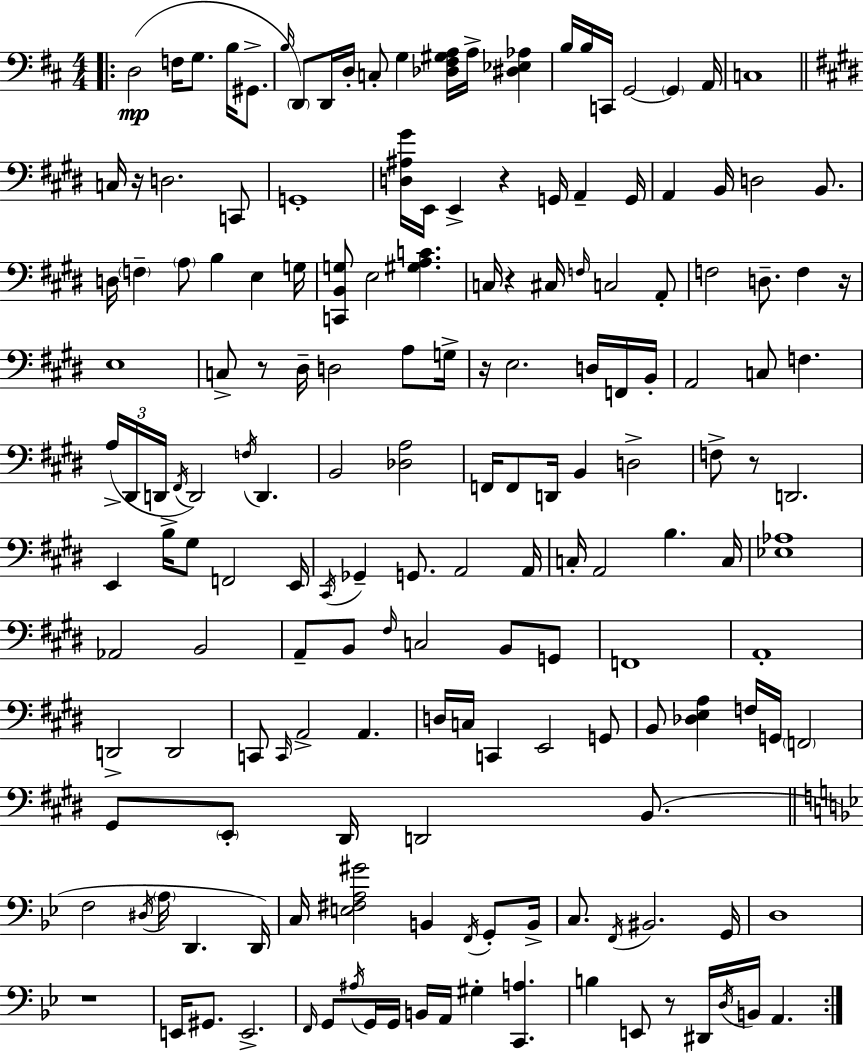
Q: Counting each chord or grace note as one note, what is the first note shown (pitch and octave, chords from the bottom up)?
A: D3